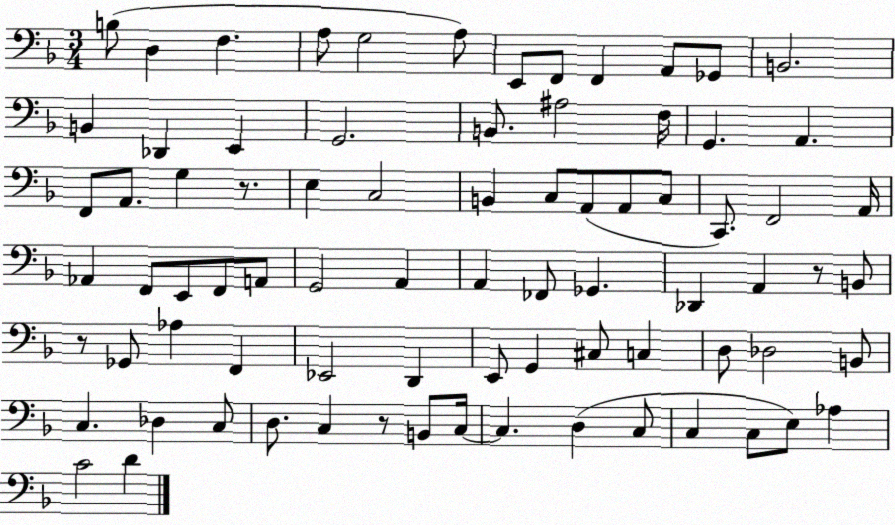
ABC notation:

X:1
T:
M:3/4
L:1/8
K:F clef=bass
(=B, D,2 F,3 | A, G,4 A,) | E,, F,, F,,2 A,, _G,, | =B,,6 |
=B,,2 _D,,2 E,,2 | G,,6 | =B,,3/2 ^A,4 F,/2 | G,,3 A,,3 |
F,, A,,3/2 G,2 z3/2 | E,2 C,4 | =B,,2 C, (A,, A,, C, | C,,3/2) F,,4 A,,/2 |
_A,,2 F,, E,, F,, =A,, | G,,4 A,,2 | A,,2 _F,, _G,,3 | _D,,2 A,,2 z =B,, |
z _G,, _A,2 F,,2 | _E,,4 D,,2 | E,, G,,2 ^C, =C,2 | D, _D,4 =B,, |
C,3 _D,2 C, | D,3/2 C,2 z =B,, C,/2- | C,3 (D,2 C, | C,2 C, E,) _A,2 |
C4 D2 |]